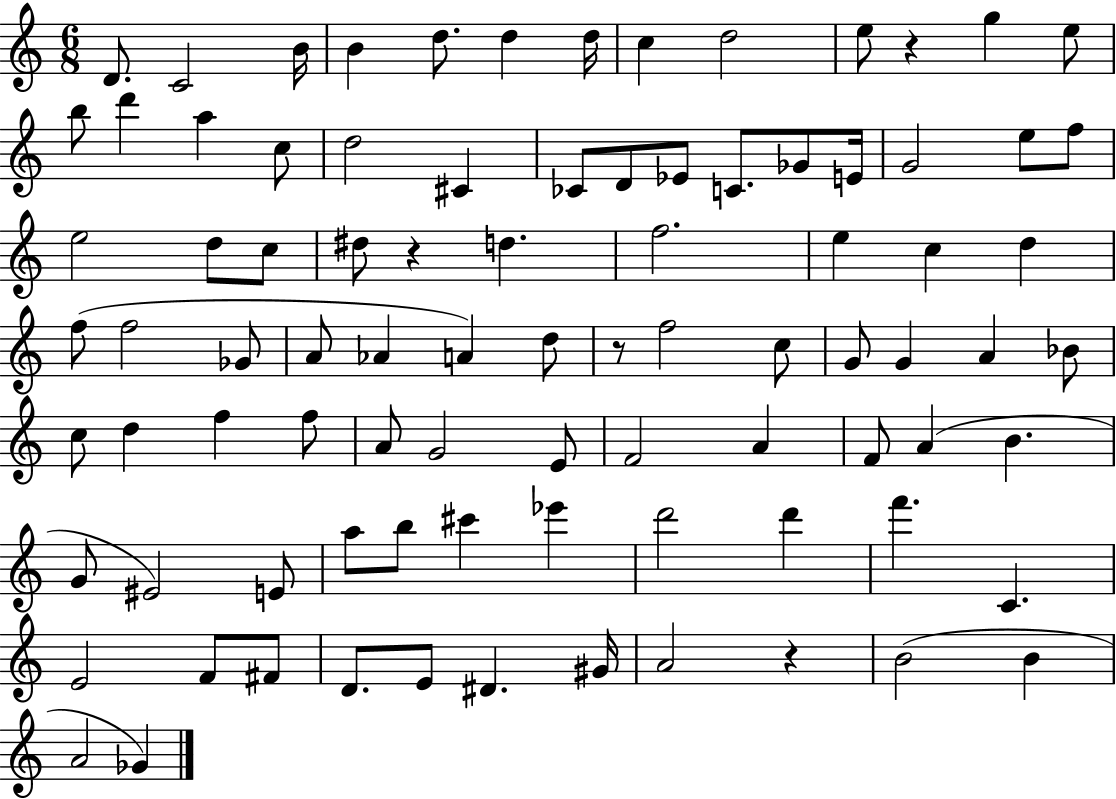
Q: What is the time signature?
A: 6/8